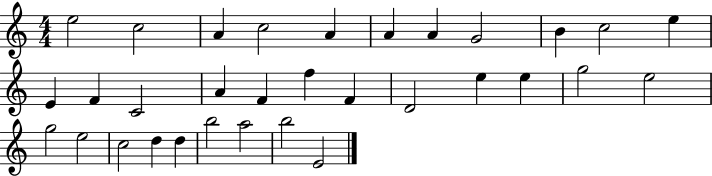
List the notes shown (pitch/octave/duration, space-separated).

E5/h C5/h A4/q C5/h A4/q A4/q A4/q G4/h B4/q C5/h E5/q E4/q F4/q C4/h A4/q F4/q F5/q F4/q D4/h E5/q E5/q G5/h E5/h G5/h E5/h C5/h D5/q D5/q B5/h A5/h B5/h E4/h